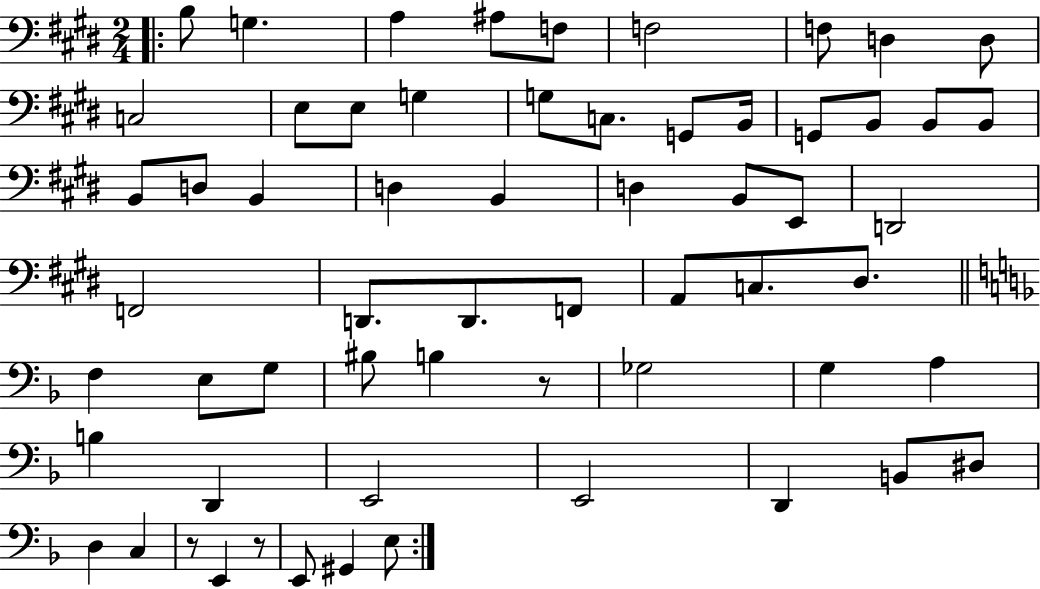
{
  \clef bass
  \numericTimeSignature
  \time 2/4
  \key e \major
  \repeat volta 2 { \bar ".|:" b8 g4. | a4 ais8 f8 | f2 | f8 d4 d8 | \break c2 | e8 e8 g4 | g8 c8. g,8 b,16 | g,8 b,8 b,8 b,8 | \break b,8 d8 b,4 | d4 b,4 | d4 b,8 e,8 | d,2 | \break f,2 | d,8. d,8. f,8 | a,8 c8. dis8. | \bar "||" \break \key f \major f4 e8 g8 | bis8 b4 r8 | ges2 | g4 a4 | \break b4 d,4 | e,2 | e,2 | d,4 b,8 dis8 | \break d4 c4 | r8 e,4 r8 | e,8 gis,4 e8 | }
}